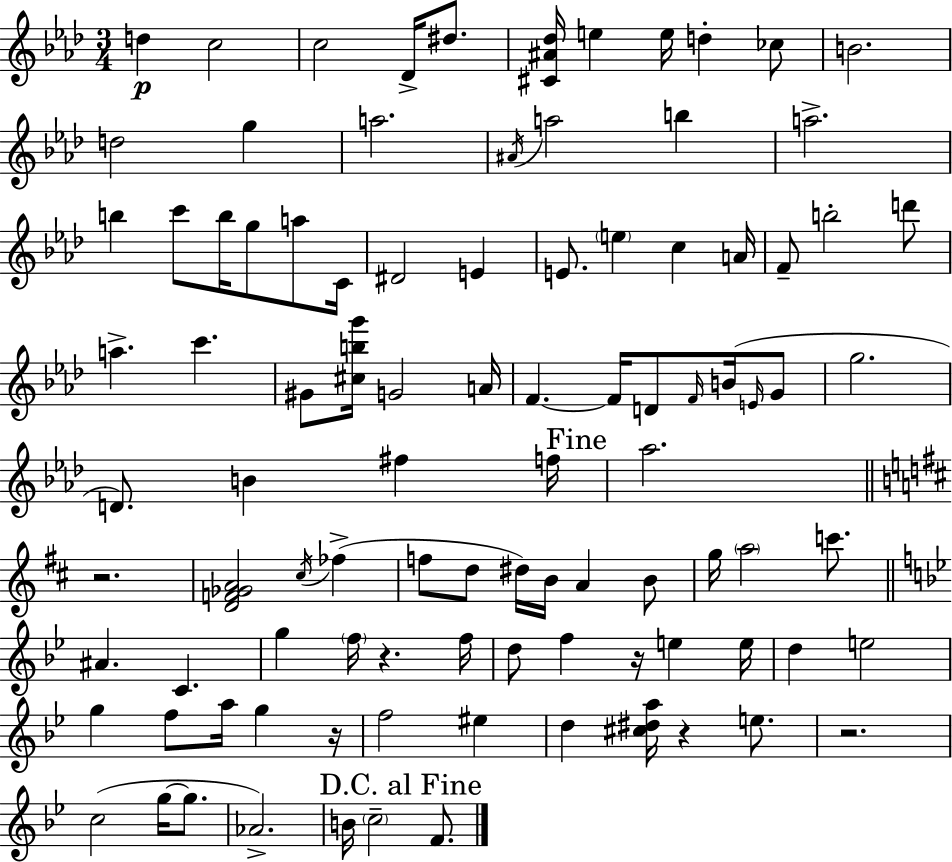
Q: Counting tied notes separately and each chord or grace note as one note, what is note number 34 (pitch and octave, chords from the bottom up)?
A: A5